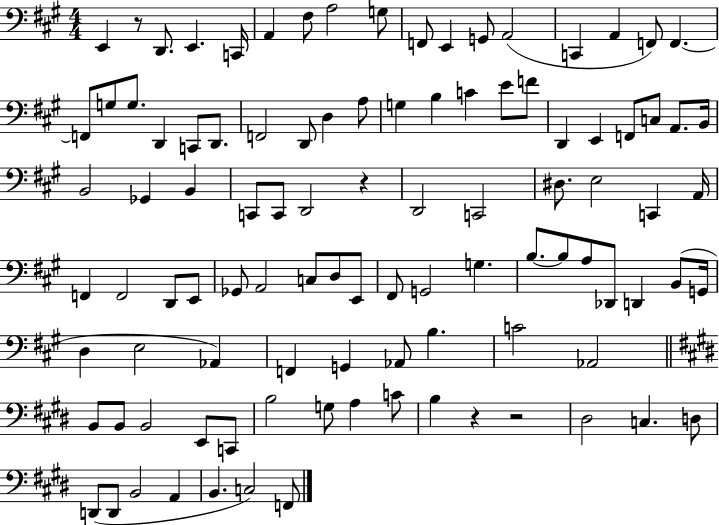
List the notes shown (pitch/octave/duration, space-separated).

E2/q R/e D2/e. E2/q. C2/s A2/q F#3/e A3/h G3/e F2/e E2/q G2/e A2/h C2/q A2/q F2/e F2/q. F2/e G3/e G3/e. D2/q C2/e D2/e. F2/h D2/e D3/q A3/e G3/q B3/q C4/q E4/e F4/e D2/q E2/q F2/e C3/e A2/e. B2/s B2/h Gb2/q B2/q C2/e C2/e D2/h R/q D2/h C2/h D#3/e. E3/h C2/q A2/s F2/q F2/h D2/e E2/e Gb2/e A2/h C3/e D3/e E2/e F#2/e G2/h G3/q. B3/e. B3/e A3/e Db2/e D2/q B2/e G2/s D3/q E3/h Ab2/q F2/q G2/q Ab2/e B3/q. C4/h Ab2/h B2/e B2/e B2/h E2/e C2/e B3/h G3/e A3/q C4/e B3/q R/q R/h D#3/h C3/q. D3/e D2/e D2/e B2/h A2/q B2/q. C3/h F2/e